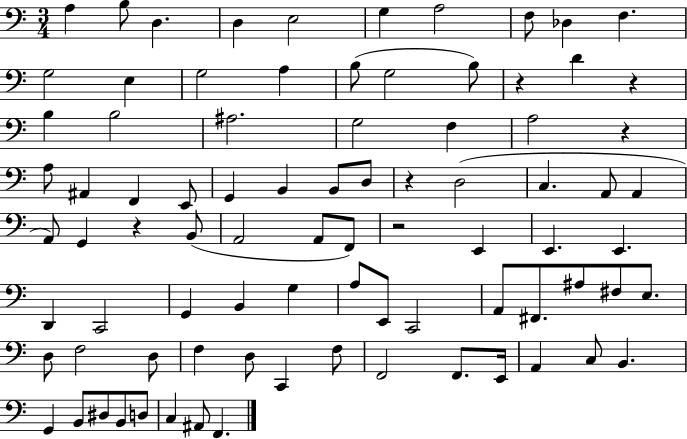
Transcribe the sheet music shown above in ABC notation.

X:1
T:
M:3/4
L:1/8
K:C clef=bass
A,2 B, D,3 | D,2 E,4 | G,2 A,4 | F, _D,2 F,3 |
G,4 E,2 | G,4 A,2 | (B, G,4 B,) | z2 D2 z2 |
B,2 B,4 | ^A,6 | G,4 F,2 | A,4 z2 |
A, ^A,,2 F,,2 E,, | G,,2 B,,2 B,, D, | z2 (D,4 | C,3 A,, A,,2 |
A,,) G,,2 z2 (B,, | A,,4 A,, F,,) | z4 E,,2 | E,,3 E,,3 |
D,,2 C,,4 | G,,2 B,,2 G,2 | A, E,, C,,4 | A,, ^F,,3/2 ^A, ^F, E,3/2 |
D, F,4 D, | F,2 D, C,,2 F, | F,,4 F,,3/2 E,,/2 | A,,2 C, B,,3 |
G,,2 B,, ^D, B,, =D, | C,2 ^A,, F,,3 |]